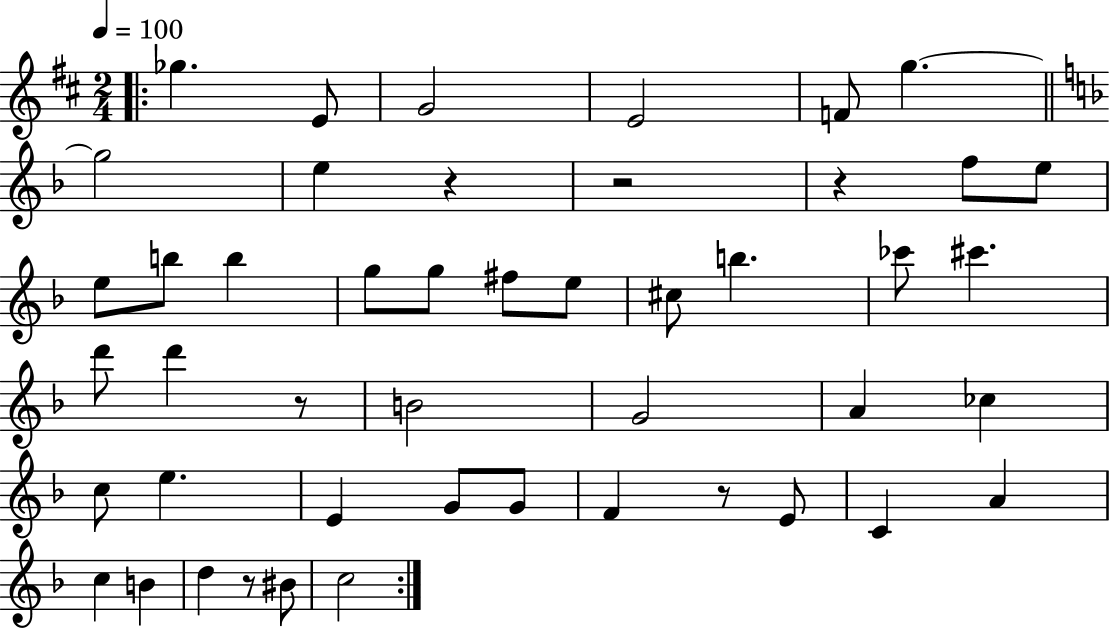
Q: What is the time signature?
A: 2/4